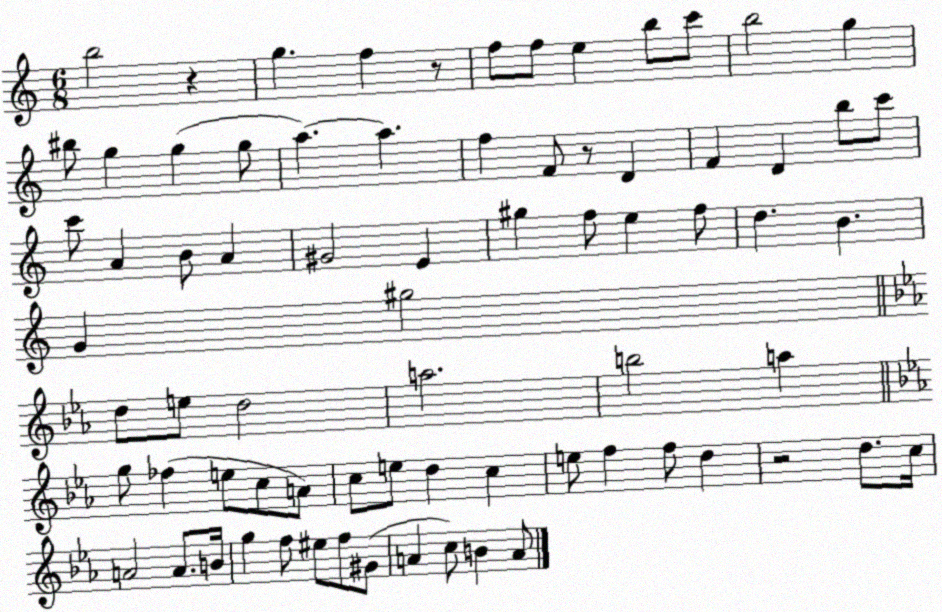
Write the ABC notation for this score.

X:1
T:
M:6/8
L:1/8
K:C
b4 z2 | g3 f2 z | f f e2 b c' | b4 g2 |
^b g2 (g2 g | a3-) a3 | f2 F z D2 | F2 D2 b c' |
c' A2 B A2 | ^G4 E2 | ^g2 f e2 f | d3 B3 |
G2 ^g4 ||
K:Eb
d =e d4 | =a6 | =b4 =a2 ||
K:Cm
g (_f2 =e c =A) | c =e d2 c2 | =e f2 f d2 | z4 d3/2 c/2 |
=A4 =A3/2 =B/2 | g2 f ^e f (^G | =A2 c) =B2 =A |]